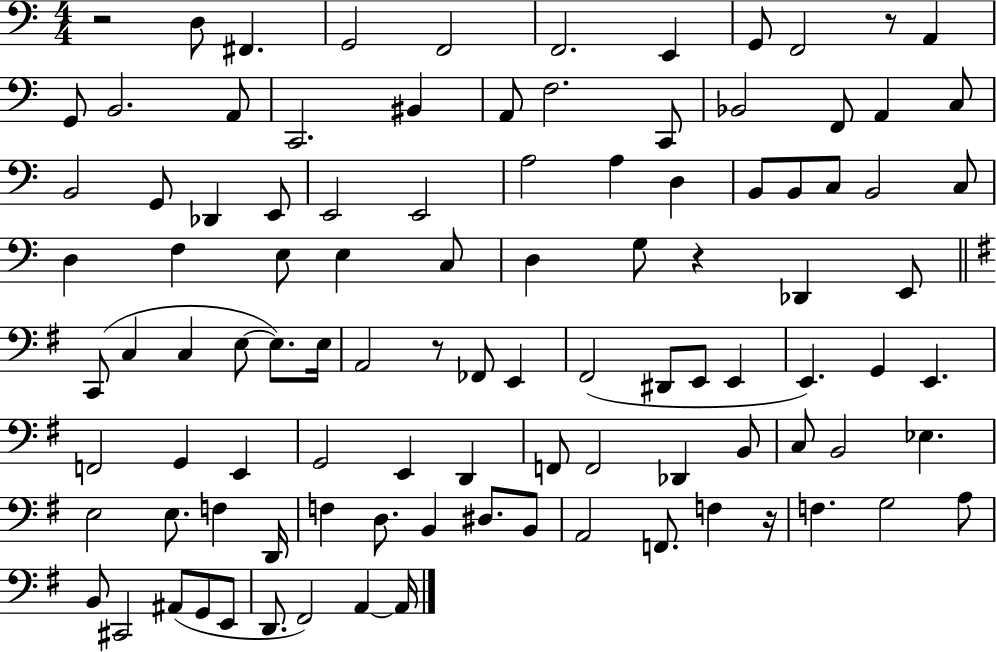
R/h D3/e F#2/q. G2/h F2/h F2/h. E2/q G2/e F2/h R/e A2/q G2/e B2/h. A2/e C2/h. B#2/q A2/e F3/h. C2/e Bb2/h F2/e A2/q C3/e B2/h G2/e Db2/q E2/e E2/h E2/h A3/h A3/q D3/q B2/e B2/e C3/e B2/h C3/e D3/q F3/q E3/e E3/q C3/e D3/q G3/e R/q Db2/q E2/e C2/e C3/q C3/q E3/e E3/e. E3/s A2/h R/e Fb2/e E2/q F#2/h D#2/e E2/e E2/q E2/q. G2/q E2/q. F2/h G2/q E2/q G2/h E2/q D2/q F2/e F2/h Db2/q B2/e C3/e B2/h Eb3/q. E3/h E3/e. F3/q D2/s F3/q D3/e. B2/q D#3/e. B2/e A2/h F2/e. F3/q R/s F3/q. G3/h A3/e B2/e C#2/h A#2/e G2/e E2/e D2/e. F#2/h A2/q A2/s